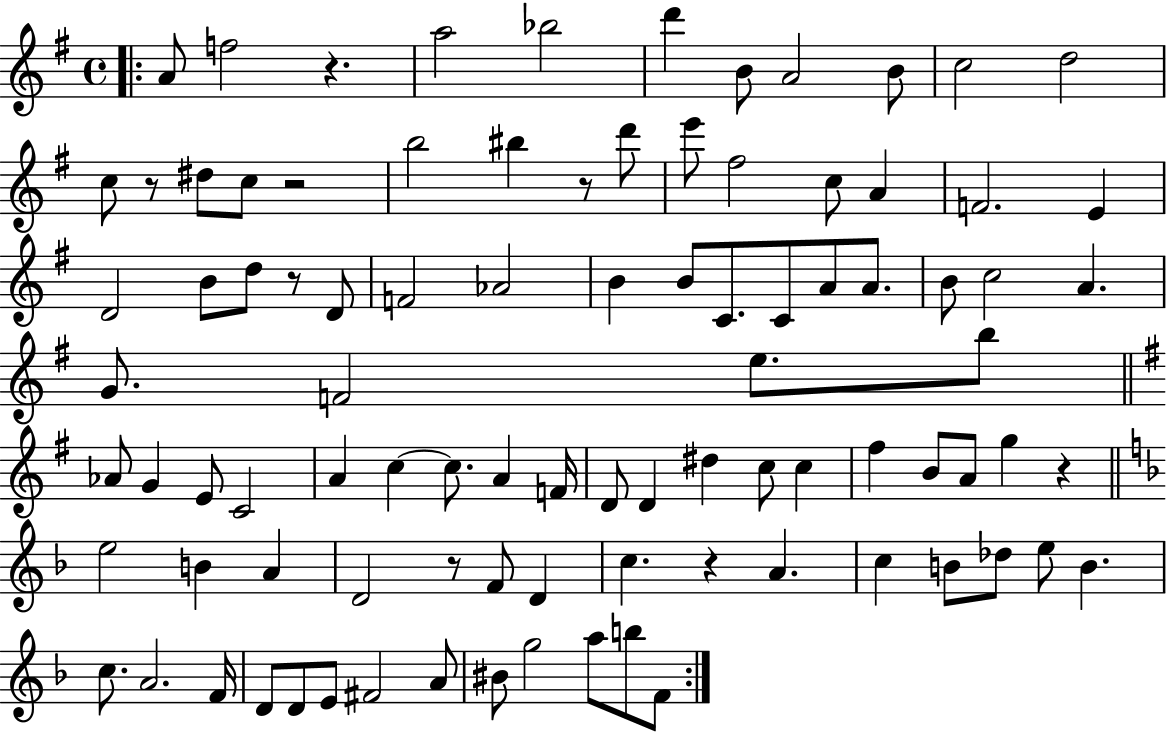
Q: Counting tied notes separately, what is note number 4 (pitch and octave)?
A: Bb5